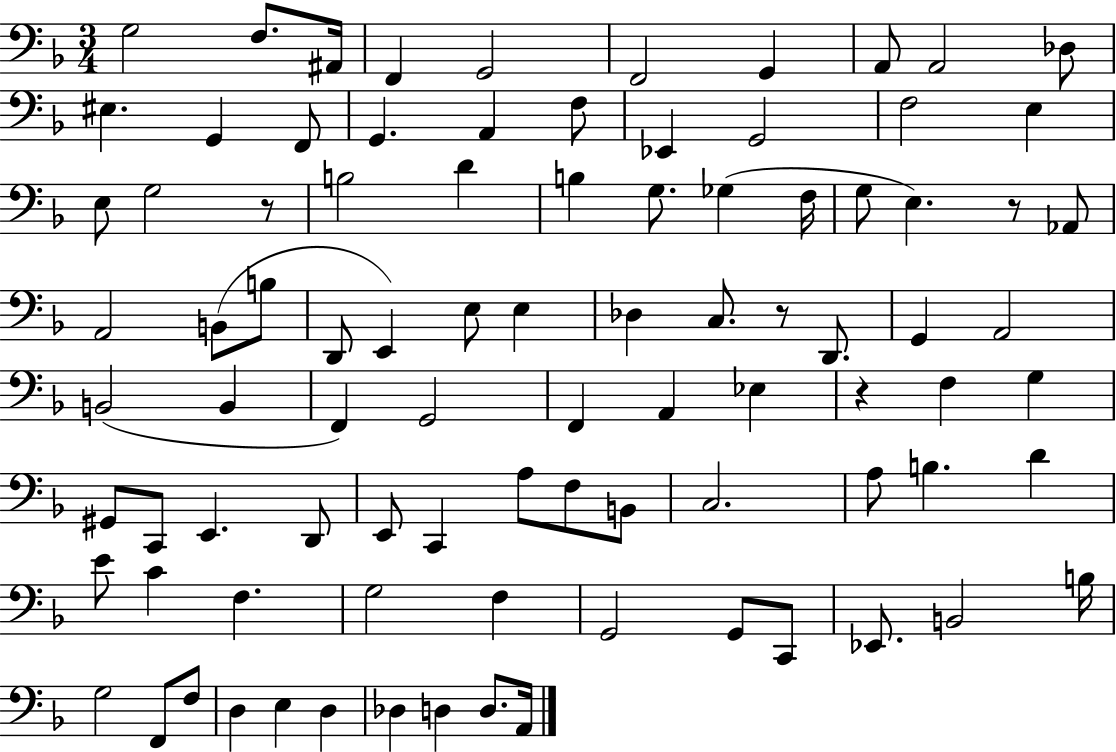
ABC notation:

X:1
T:
M:3/4
L:1/8
K:F clef=bass
G,4 F,3/2 ^A,,/2 | F,,2 G,,4 | F,,4 G,,2 | A,, A,,4 _D, |
^E,3 G,,2 F,, | G,,3 A,,2 F, | _E,,2 G,,4 | F,4 E,2 |
E, G,4 z | =B,4 D2 | =B,2 G,3/2 (_G,2 F,/2 | G, E,3) z _A,, |
A,,4 (=B,, =B, | D,, E,,2) E, E,2 | _D,2 C,3/2 z =D,,3/2 | G,,2 A,,4 |
(=B,,4 =B,,2 | F,,2) G,,4 | F,,2 A,,2 _E,2 | z2 F,2 G,2 |
^G,, C,, E,,3 D,, | E,, C,,2 A, F, =B,, | C,6 | A, =B,3 D2 |
E C2 F,3 | G,4 F,2 | G,,4 G,, C,, | _E,,3/2 =B,,4 =B,/2 |
G,4 F,, F, | D,2 E,2 D,2 | _D,2 =D,2 =D,3/2 A,,/2 |]